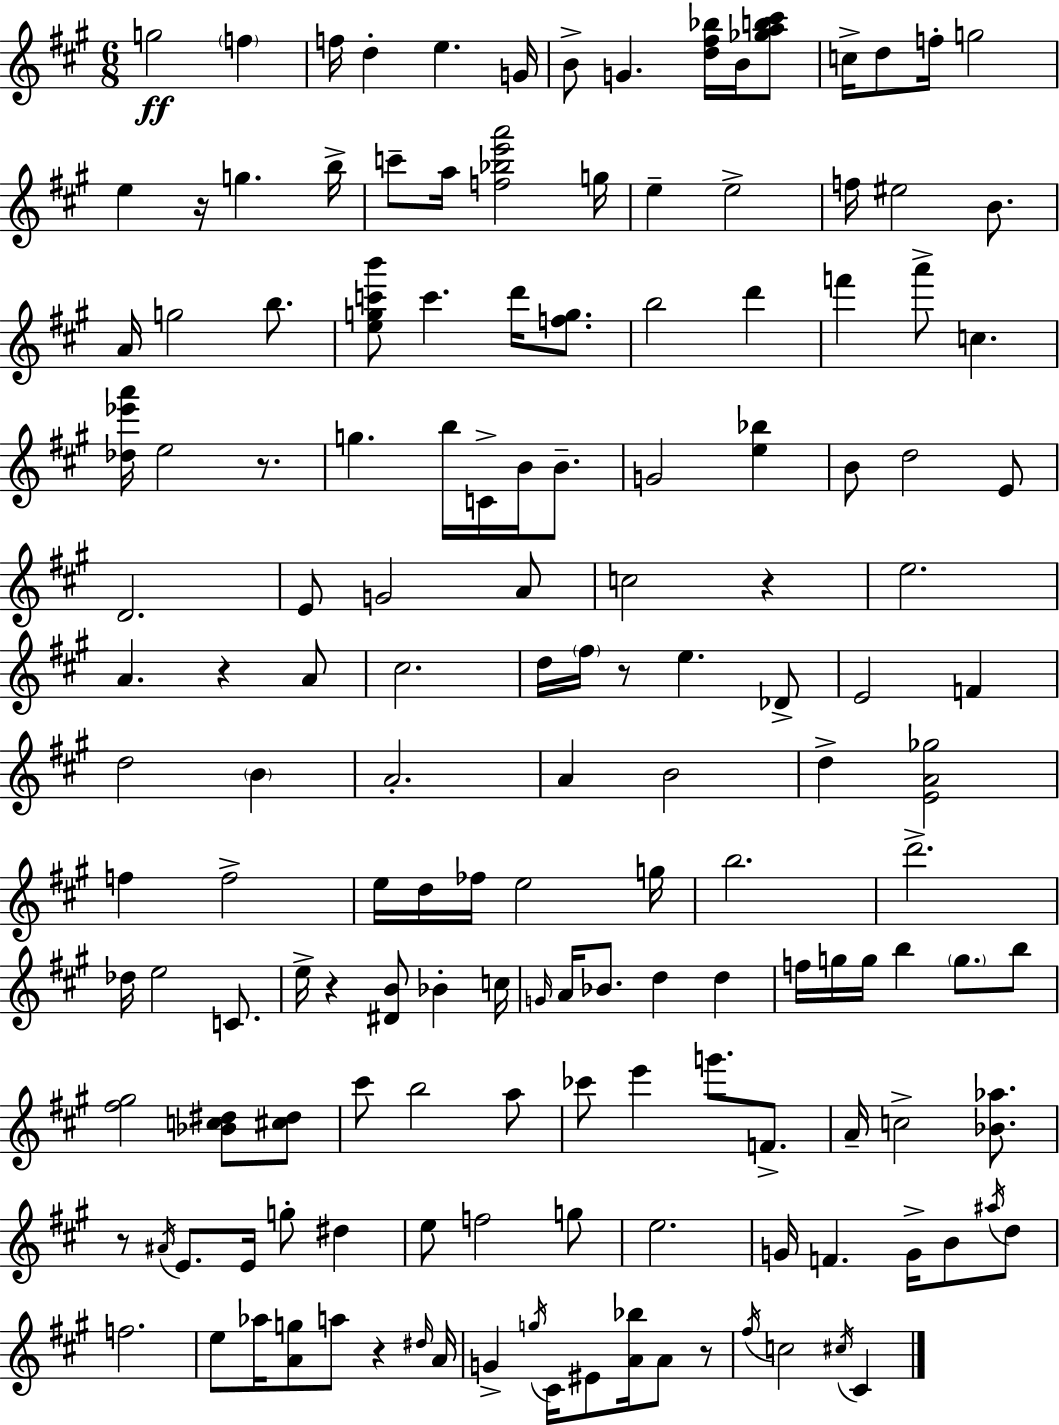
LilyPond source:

{
  \clef treble
  \numericTimeSignature
  \time 6/8
  \key a \major
  g''2\ff \parenthesize f''4 | f''16 d''4-. e''4. g'16 | b'8-> g'4. <d'' fis'' bes''>16 b'16 <ges'' a'' b'' cis'''>8 | c''16-> d''8 f''16-. g''2 | \break e''4 r16 g''4. b''16-> | c'''8-- a''16 <f'' bes'' e''' a'''>2 g''16 | e''4-- e''2-> | f''16 eis''2 b'8. | \break a'16 g''2 b''8. | <e'' g'' c''' b'''>8 c'''4. d'''16 <f'' g''>8. | b''2 d'''4 | f'''4 a'''8-> c''4. | \break <des'' ees''' a'''>16 e''2 r8. | g''4. b''16 c'16-> b'16 b'8.-- | g'2 <e'' bes''>4 | b'8 d''2 e'8 | \break d'2. | e'8 g'2 a'8 | c''2 r4 | e''2. | \break a'4. r4 a'8 | cis''2. | d''16 \parenthesize fis''16 r8 e''4. des'8-> | e'2 f'4 | \break d''2 \parenthesize b'4 | a'2.-. | a'4 b'2 | d''4-> <e' a' ges''>2 | \break f''4 f''2-> | e''16 d''16 fes''16 e''2 g''16 | b''2. | d'''2.-> | \break des''16 e''2 c'8. | e''16-> r4 <dis' b'>8 bes'4-. c''16 | \grace { g'16 } a'16 bes'8. d''4 d''4 | f''16 g''16 g''16 b''4 \parenthesize g''8. b''8 | \break <fis'' gis''>2 <bes' c'' dis''>8 <cis'' dis''>8 | cis'''8 b''2 a''8 | ces'''8 e'''4 g'''8. f'8.-> | a'16-- c''2-> <bes' aes''>8. | \break r8 \acciaccatura { ais'16 } e'8. e'16 g''8-. dis''4 | e''8 f''2 g''8 | e''2. | g'16 f'4. g'16-> b'8 \acciaccatura { ais''16 } d''8 | \break f''2. | e''8 aes''16 <a' g''>8 a''8 r4 \grace { dis''16 } a'16 | g'4-> \acciaccatura { g''16 } cis'16 eis'8 <a' bes''>16 a'8 r8 | \acciaccatura { fis''16 } c''2 \acciaccatura { cis''16 } cis'4 | \break \bar "|."
}